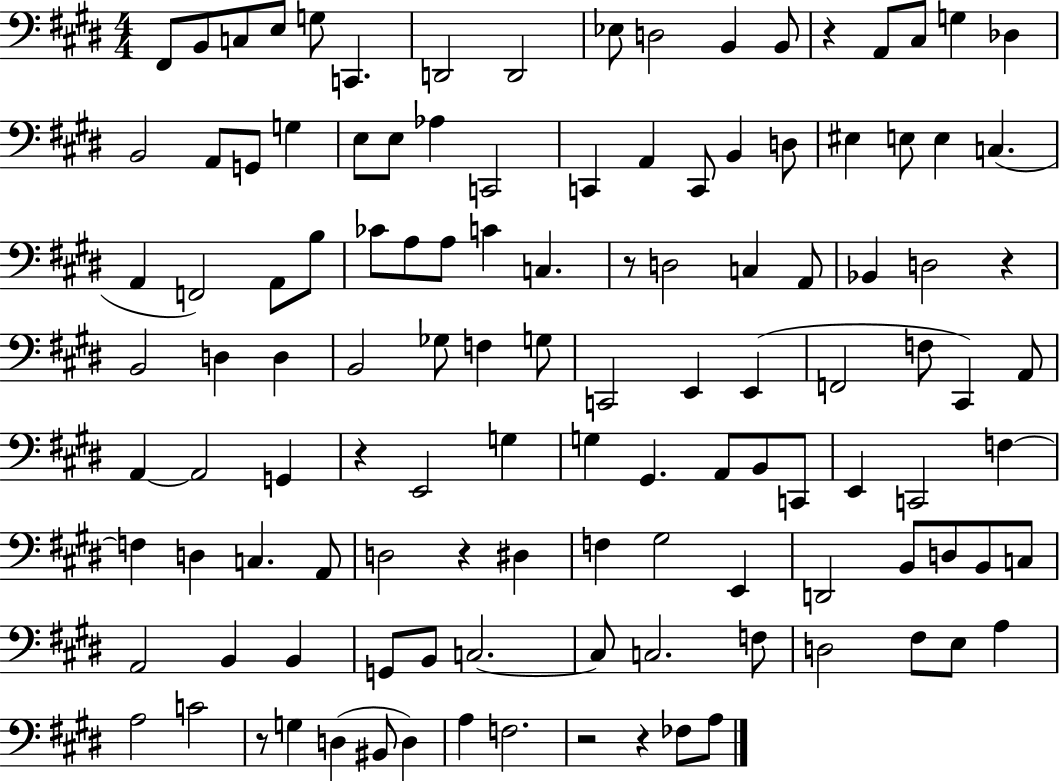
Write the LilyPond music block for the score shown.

{
  \clef bass
  \numericTimeSignature
  \time 4/4
  \key e \major
  fis,8 b,8 c8 e8 g8 c,4. | d,2 d,2 | ees8 d2 b,4 b,8 | r4 a,8 cis8 g4 des4 | \break b,2 a,8 g,8 g4 | e8 e8 aes4 c,2 | c,4 a,4 c,8 b,4 d8 | eis4 e8 e4 c4.( | \break a,4 f,2) a,8 b8 | ces'8 a8 a8 c'4 c4. | r8 d2 c4 a,8 | bes,4 d2 r4 | \break b,2 d4 d4 | b,2 ges8 f4 g8 | c,2 e,4 e,4( | f,2 f8 cis,4) a,8 | \break a,4~ a,2 g,4 | r4 e,2 g4 | g4 gis,4. a,8 b,8 c,8 | e,4 c,2 f4~ | \break f4 d4 c4. a,8 | d2 r4 dis4 | f4 gis2 e,4 | d,2 b,8 d8 b,8 c8 | \break a,2 b,4 b,4 | g,8 b,8 c2.~ | c8 c2. f8 | d2 fis8 e8 a4 | \break a2 c'2 | r8 g4 d4( bis,8 d4) | a4 f2. | r2 r4 fes8 a8 | \break \bar "|."
}